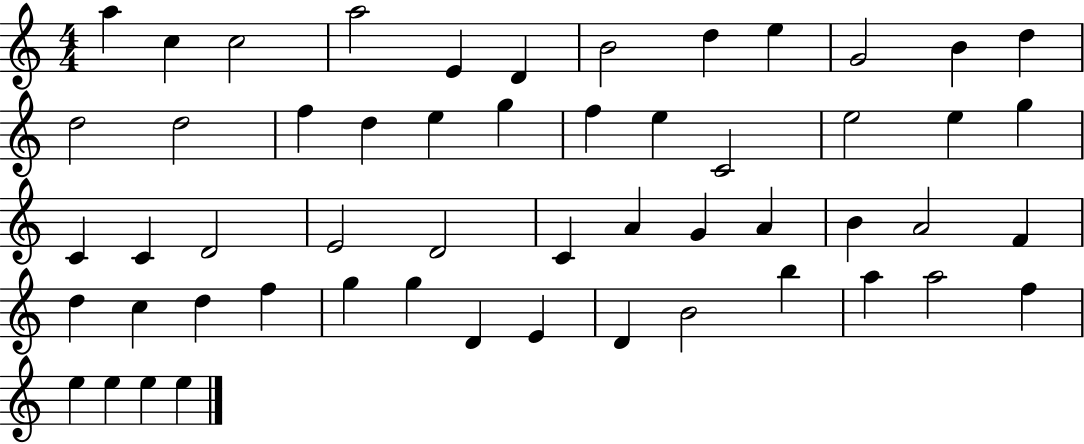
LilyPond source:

{
  \clef treble
  \numericTimeSignature
  \time 4/4
  \key c \major
  a''4 c''4 c''2 | a''2 e'4 d'4 | b'2 d''4 e''4 | g'2 b'4 d''4 | \break d''2 d''2 | f''4 d''4 e''4 g''4 | f''4 e''4 c'2 | e''2 e''4 g''4 | \break c'4 c'4 d'2 | e'2 d'2 | c'4 a'4 g'4 a'4 | b'4 a'2 f'4 | \break d''4 c''4 d''4 f''4 | g''4 g''4 d'4 e'4 | d'4 b'2 b''4 | a''4 a''2 f''4 | \break e''4 e''4 e''4 e''4 | \bar "|."
}